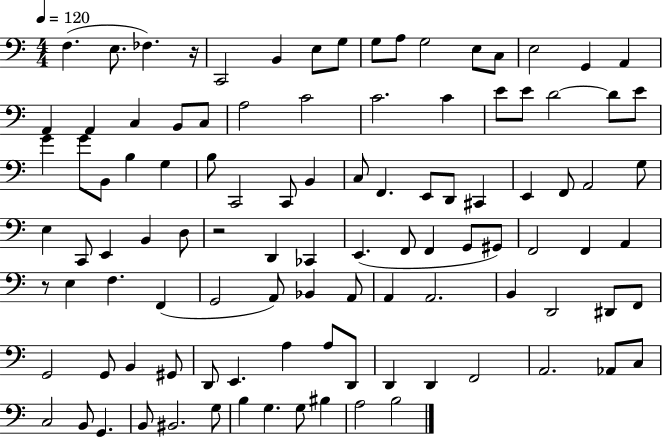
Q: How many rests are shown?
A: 3